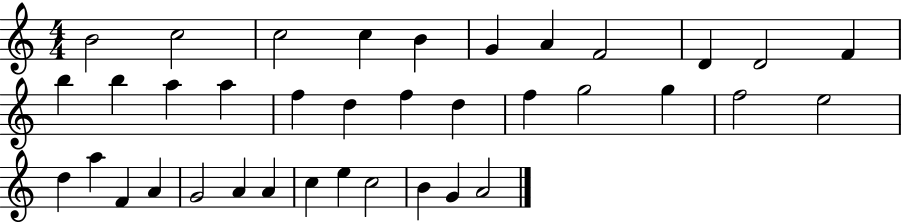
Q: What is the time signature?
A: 4/4